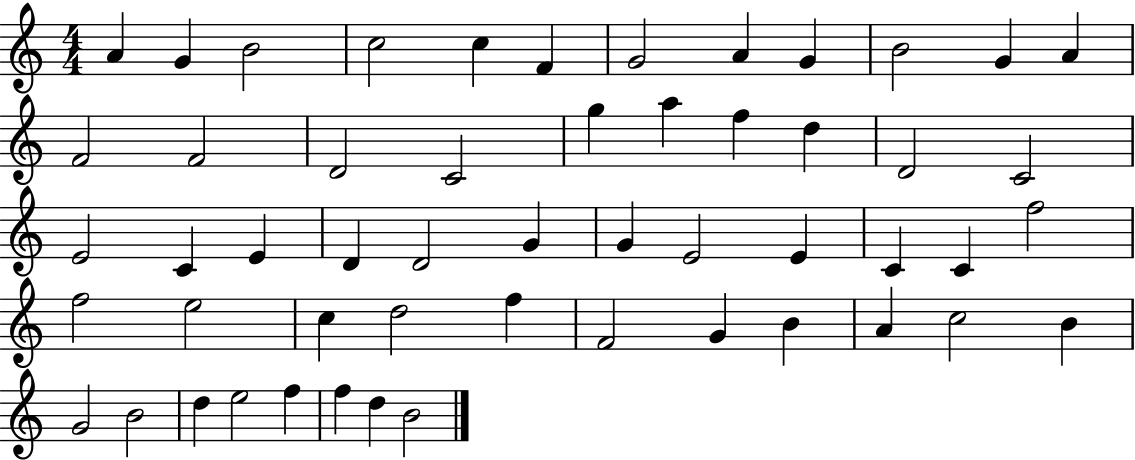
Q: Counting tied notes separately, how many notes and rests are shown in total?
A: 53